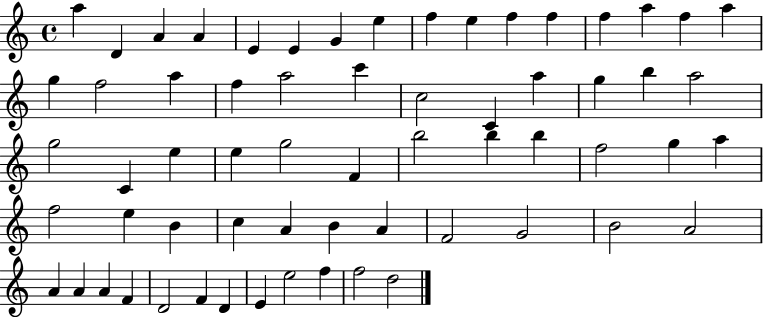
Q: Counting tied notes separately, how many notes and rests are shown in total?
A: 63